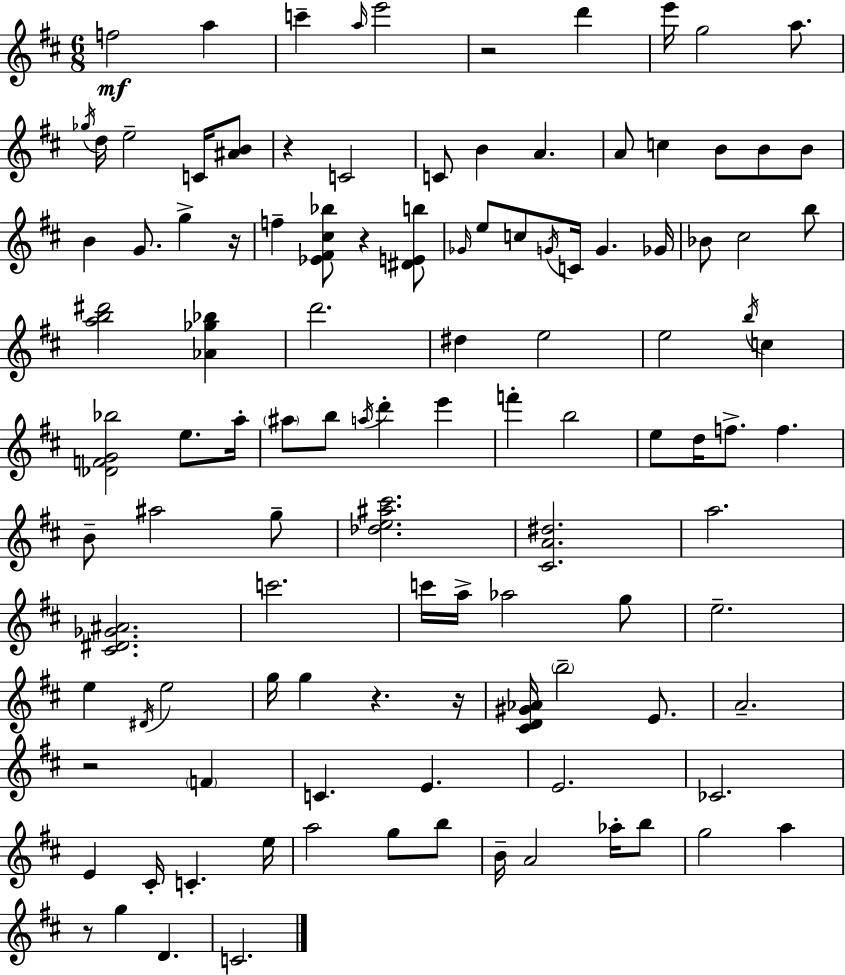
F5/h A5/q C6/q {A5/s} E6/h R/h D6/q E6/s G5/h A5/e. {Gb5/s} D5/s E5/h C4/s [A#4,B4]/e R/q C4/h C4/e B4/q A4/q. A4/e C5/q B4/e B4/e B4/e B4/q G4/e. G5/q R/s F5/q [Eb4,F#4,C#5,Bb5]/e R/q [D#4,E4,B5]/e {Gb4/s} E5/e C5/e {G4/s} C4/s G4/q. Gb4/s Bb4/e C#5/h B5/e [A5,B5,D#6]/h [Ab4,Gb5,Bb5]/q D6/h. D#5/q E5/h E5/h {B5/s} C5/q [Db4,F4,G4,Bb5]/h E5/e. A5/s A#5/e B5/e {A5/s} D6/q E6/q F6/q B5/h E5/e D5/s F5/e. F5/q. B4/e A#5/h G5/e [Db5,E5,A#5,C#6]/h. [C#4,A4,D#5]/h. A5/h. [C#4,D#4,Gb4,A#4]/h. C6/h. C6/s A5/s Ab5/h G5/e E5/h. E5/q {D#4/s} E5/h G5/s G5/q R/q. R/s [C#4,D4,G#4,Ab4]/s B5/h E4/e. A4/h. R/h F4/q C4/q. E4/q. E4/h. Cb4/h. E4/q C#4/s C4/q. E5/s A5/h G5/e B5/e B4/s A4/h Ab5/s B5/e G5/h A5/q R/e G5/q D4/q. C4/h.